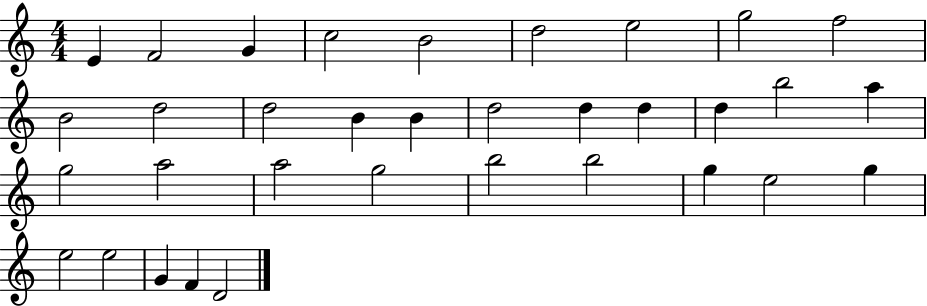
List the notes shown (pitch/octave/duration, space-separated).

E4/q F4/h G4/q C5/h B4/h D5/h E5/h G5/h F5/h B4/h D5/h D5/h B4/q B4/q D5/h D5/q D5/q D5/q B5/h A5/q G5/h A5/h A5/h G5/h B5/h B5/h G5/q E5/h G5/q E5/h E5/h G4/q F4/q D4/h